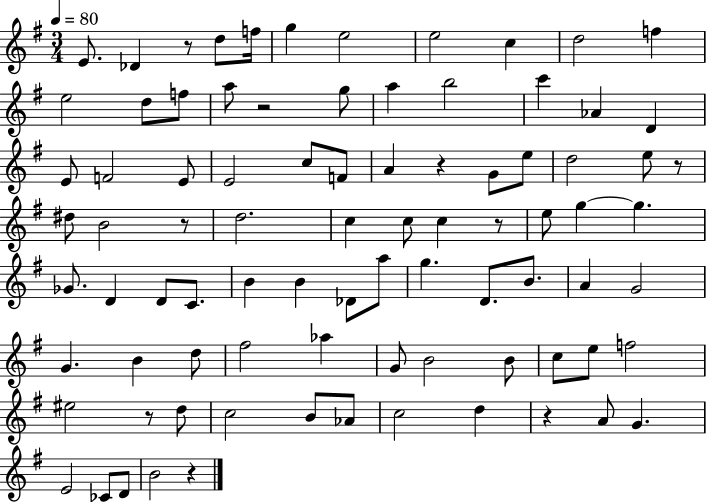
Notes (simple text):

E4/e. Db4/q R/e D5/e F5/s G5/q E5/h E5/h C5/q D5/h F5/q E5/h D5/e F5/e A5/e R/h G5/e A5/q B5/h C6/q Ab4/q D4/q E4/e F4/h E4/e E4/h C5/e F4/e A4/q R/q G4/e E5/e D5/h E5/e R/e D#5/e B4/h R/e D5/h. C5/q C5/e C5/q R/e E5/e G5/q G5/q. Gb4/e. D4/q D4/e C4/e. B4/q B4/q Db4/e A5/e G5/q. D4/e. B4/e. A4/q G4/h G4/q. B4/q D5/e F#5/h Ab5/q G4/e B4/h B4/e C5/e E5/e F5/h E#5/h R/e D5/e C5/h B4/e Ab4/e C5/h D5/q R/q A4/e G4/q. E4/h Cb4/e D4/e B4/h R/q